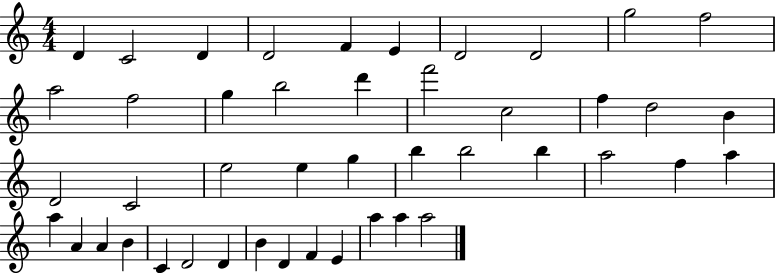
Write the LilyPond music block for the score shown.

{
  \clef treble
  \numericTimeSignature
  \time 4/4
  \key c \major
  d'4 c'2 d'4 | d'2 f'4 e'4 | d'2 d'2 | g''2 f''2 | \break a''2 f''2 | g''4 b''2 d'''4 | f'''2 c''2 | f''4 d''2 b'4 | \break d'2 c'2 | e''2 e''4 g''4 | b''4 b''2 b''4 | a''2 f''4 a''4 | \break a''4 a'4 a'4 b'4 | c'4 d'2 d'4 | b'4 d'4 f'4 e'4 | a''4 a''4 a''2 | \break \bar "|."
}